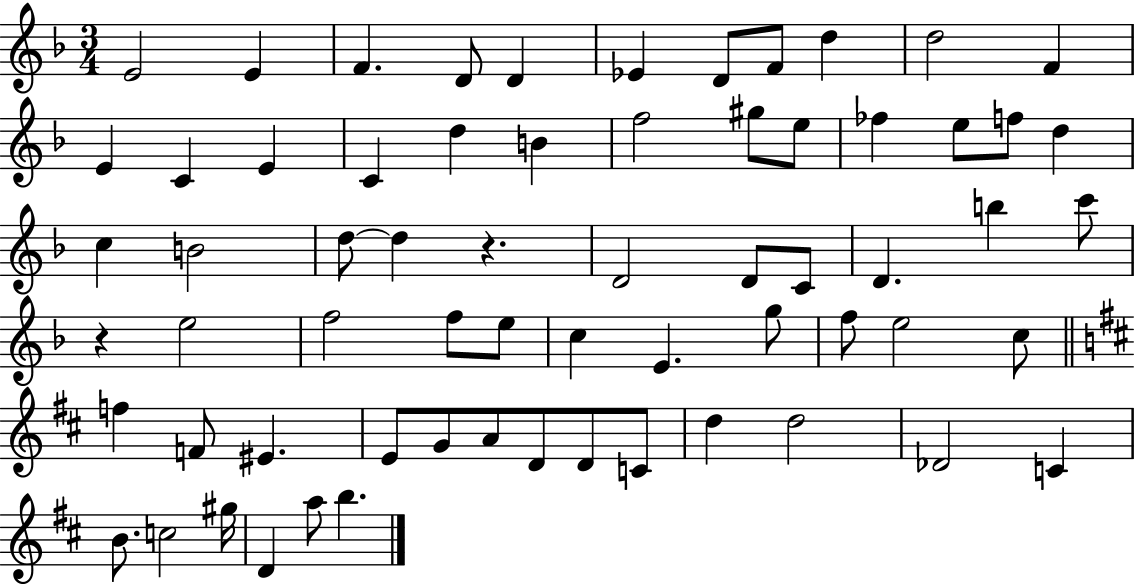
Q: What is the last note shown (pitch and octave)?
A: B5